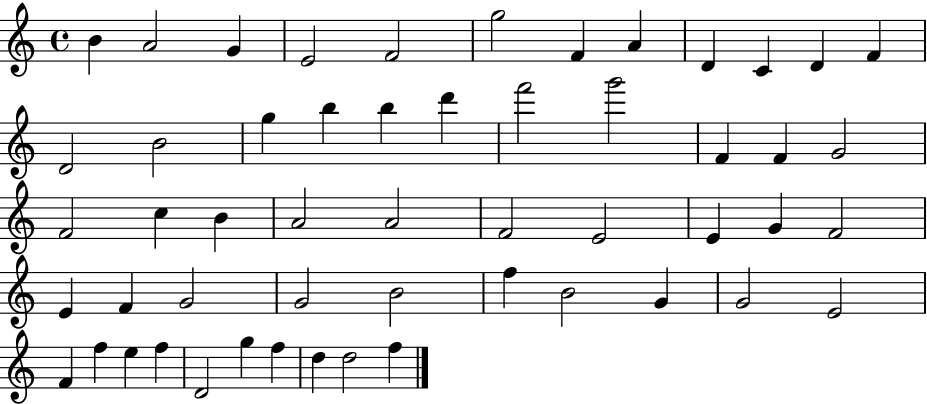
B4/q A4/h G4/q E4/h F4/h G5/h F4/q A4/q D4/q C4/q D4/q F4/q D4/h B4/h G5/q B5/q B5/q D6/q F6/h G6/h F4/q F4/q G4/h F4/h C5/q B4/q A4/h A4/h F4/h E4/h E4/q G4/q F4/h E4/q F4/q G4/h G4/h B4/h F5/q B4/h G4/q G4/h E4/h F4/q F5/q E5/q F5/q D4/h G5/q F5/q D5/q D5/h F5/q